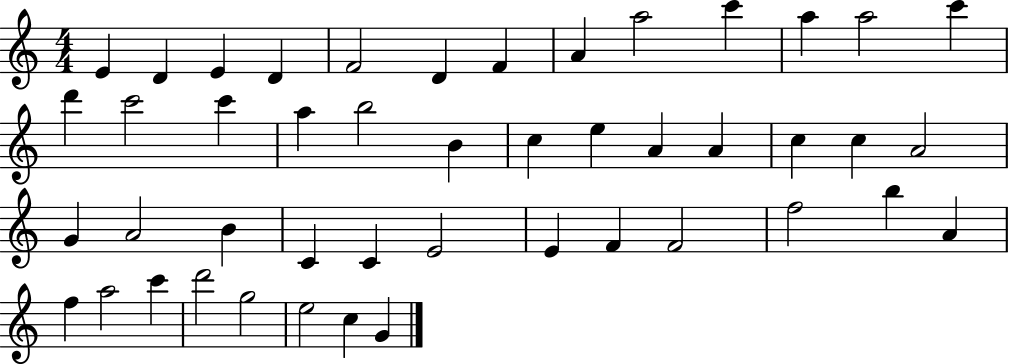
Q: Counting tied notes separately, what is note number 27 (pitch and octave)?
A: G4